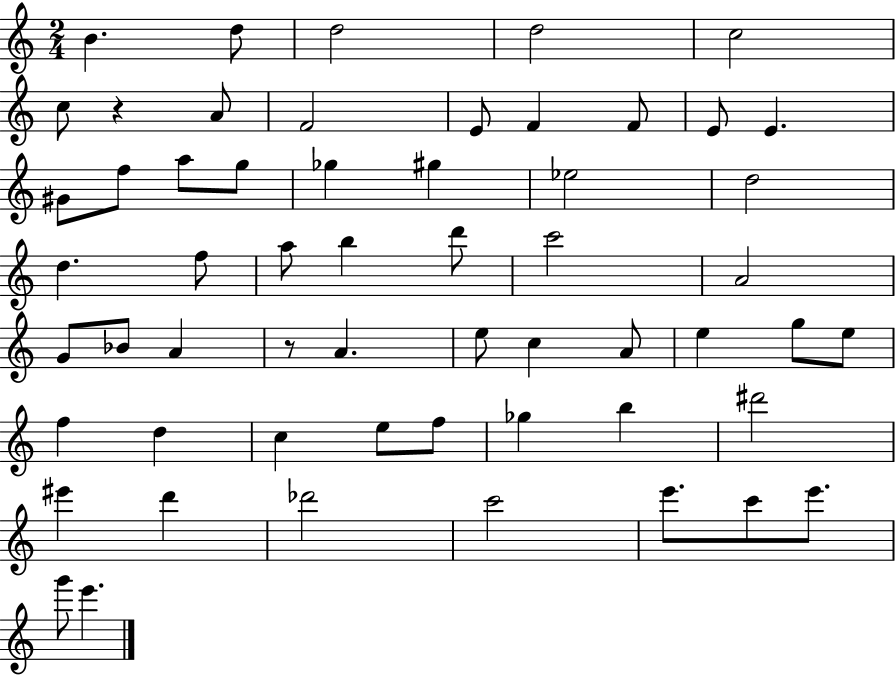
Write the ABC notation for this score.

X:1
T:
M:2/4
L:1/8
K:C
B3 d | d4 | d4 | c4 |
c z2 A | F4 | E F2 F | E E3 |
^G f a =g | _g2 ^g2 | _e4 | d4 |
d3 f | a b2 d' | c'4 | A4 |
G _B A2 | z A3 | e c2 A | e2 g e |
f2 d2 | c2 e f | _g2 b2 | ^d'4 |
^e'2 d'2 | _d'4 | c'4 | e'3/2 c' e'3/2 |
g' e'3 |]